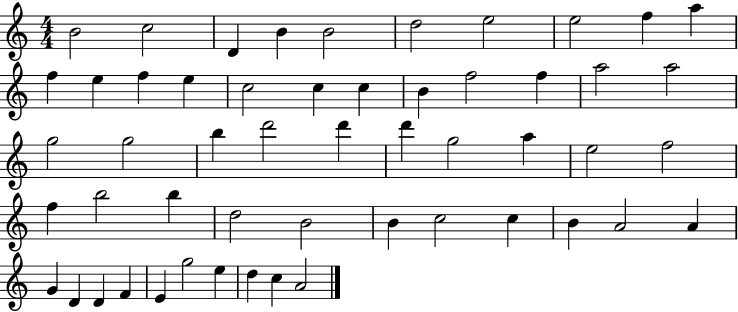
{
  \clef treble
  \numericTimeSignature
  \time 4/4
  \key c \major
  b'2 c''2 | d'4 b'4 b'2 | d''2 e''2 | e''2 f''4 a''4 | \break f''4 e''4 f''4 e''4 | c''2 c''4 c''4 | b'4 f''2 f''4 | a''2 a''2 | \break g''2 g''2 | b''4 d'''2 d'''4 | d'''4 g''2 a''4 | e''2 f''2 | \break f''4 b''2 b''4 | d''2 b'2 | b'4 c''2 c''4 | b'4 a'2 a'4 | \break g'4 d'4 d'4 f'4 | e'4 g''2 e''4 | d''4 c''4 a'2 | \bar "|."
}